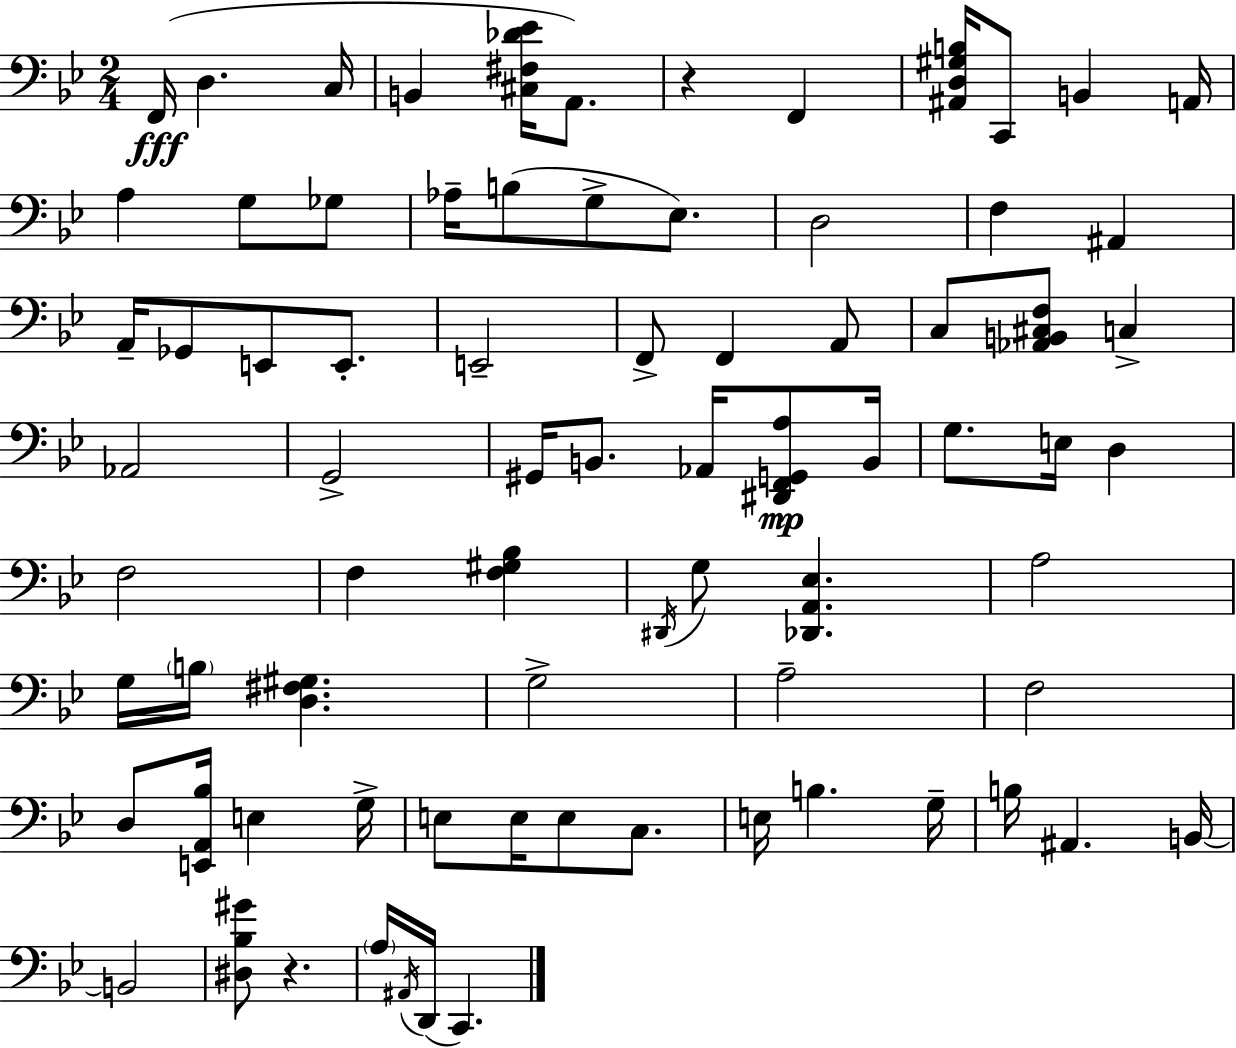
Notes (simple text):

F2/s D3/q. C3/s B2/q [C#3,F#3,Db4,Eb4]/s A2/e. R/q F2/q [A#2,D3,G#3,B3]/s C2/e B2/q A2/s A3/q G3/e Gb3/e Ab3/s B3/e G3/e Eb3/e. D3/h F3/q A#2/q A2/s Gb2/e E2/e E2/e. E2/h F2/e F2/q A2/e C3/e [Ab2,B2,C#3,F3]/e C3/q Ab2/h G2/h G#2/s B2/e. Ab2/s [D#2,F2,G2,A3]/e B2/s G3/e. E3/s D3/q F3/h F3/q [F3,G#3,Bb3]/q {D#2/s} G3/e [Db2,A2,Eb3]/q. A3/h G3/s B3/s [D3,F#3,G#3]/q. G3/h A3/h F3/h D3/e [E2,A2,Bb3]/s E3/q G3/s E3/e E3/s E3/e C3/e. E3/s B3/q. G3/s B3/s A#2/q. B2/s B2/h [D#3,Bb3,G#4]/e R/q. A3/s {A#2/s} D2/s C2/q.